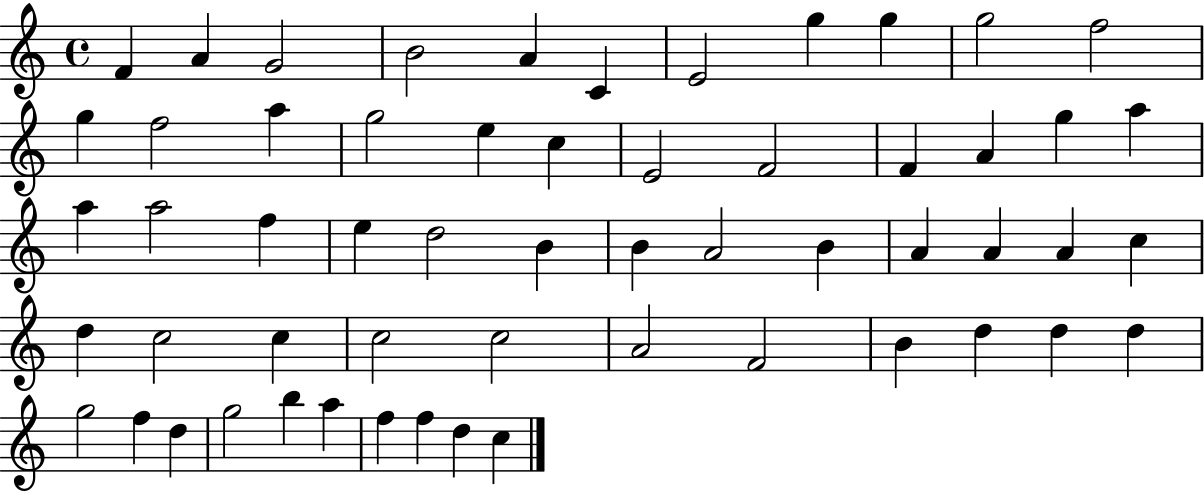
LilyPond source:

{
  \clef treble
  \time 4/4
  \defaultTimeSignature
  \key c \major
  f'4 a'4 g'2 | b'2 a'4 c'4 | e'2 g''4 g''4 | g''2 f''2 | \break g''4 f''2 a''4 | g''2 e''4 c''4 | e'2 f'2 | f'4 a'4 g''4 a''4 | \break a''4 a''2 f''4 | e''4 d''2 b'4 | b'4 a'2 b'4 | a'4 a'4 a'4 c''4 | \break d''4 c''2 c''4 | c''2 c''2 | a'2 f'2 | b'4 d''4 d''4 d''4 | \break g''2 f''4 d''4 | g''2 b''4 a''4 | f''4 f''4 d''4 c''4 | \bar "|."
}